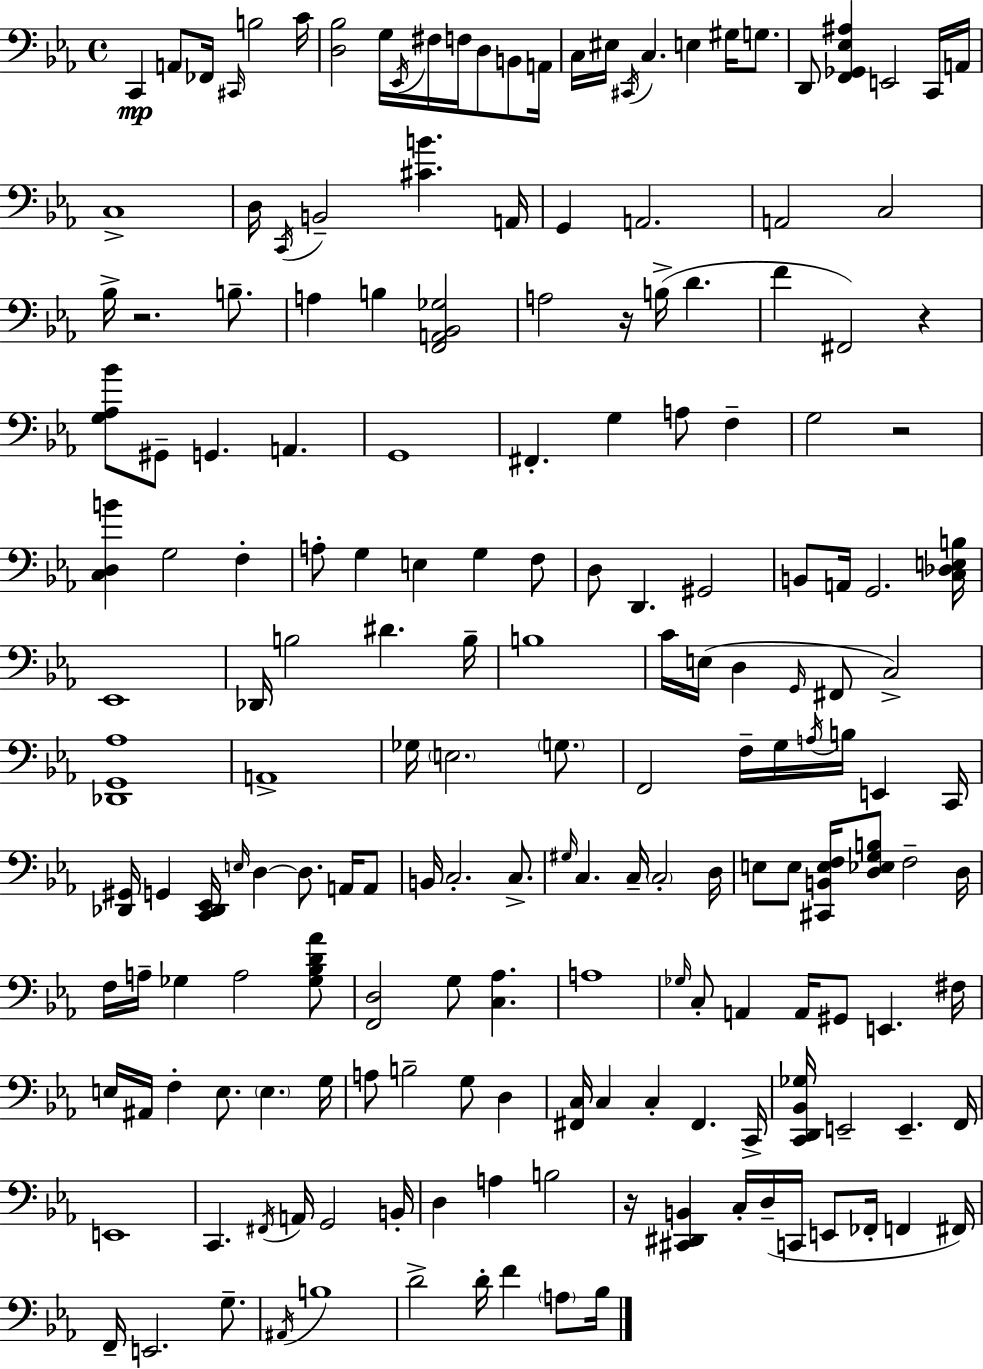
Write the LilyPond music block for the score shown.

{
  \clef bass
  \time 4/4
  \defaultTimeSignature
  \key c \minor
  c,4\mp a,8 fes,16 \grace { cis,16 } b2 c'16 | <d bes>2 g16 \acciaccatura { ees,16 } fis16 f16 d8 b,8 a,16 | c16 eis16 \acciaccatura { cis,16 } c4. e4 gis16 g8. | d,8 <f, ges, ees ais>4 e,2 c,16 a,16 | \break c1-> | d16 \acciaccatura { c,16 } b,2-- <cis' b'>4. a,16 | g,4 a,2. | a,2 c2 | \break bes16-> r2. b8.-- | a4 b4 <f, a, bes, ges>2 | a2 r16 b16->( d'4. | f'4 fis,2) r4 | \break <g aes bes'>8 gis,8-- g,4. a,4. | g,1 | fis,4.-. g4 a8 f4-- | g2 r2 | \break <c d b'>4 g2 f4-. | a8-. g4 e4 g4 f8 | d8 d,4. gis,2 | b,8 a,16 g,2. <c des e b>16 | \break ees,1 | des,16 b2 dis'4. b16-- | b1 | c'16 e16( d4 \grace { g,16 } fis,8 c2->) | \break <des, g, aes>1 | a,1-> | ges16 \parenthesize e2. \parenthesize g8. | f,2 f16-- g16 \acciaccatura { a16 } b16 e,4 c,16 | \break <des, gis,>16 g,4 <c, des, ees,>16 \grace { e16 } d4~ d8. a,16 a,8 | b,16 c2.-. c8.-> | \grace { gis16 } c4. c16-- \parenthesize c2-. d16 | e8 e8 <cis, b, e f>16 <d ees g b>8 f2-- d16 | \break f16 a16-- ges4 a2 <ges bes d' aes'>8 | <f, d>2 g8 <c aes>4. | a1 | \grace { ges16 } c8-. a,4 a,16 gis,8 e,4. fis16 | \break e16 ais,16 f4-. e8. \parenthesize e4. g16 | a8 b2-- g8 d4 | <fis, c>16 c4 c4-. fis,4. c,16-> | <c, d, bes, ges>16 e,2-- e,4.-- f,16 | \break e,1 | c,4. \acciaccatura { fis,16 } a,16 g,2 b,16-. | d4 a4 b2 | r16 <cis, dis, b,>4 c16-. d16--( c,16 e,8 fes,16-. f,4 fis,16) | \break f,16-- e,2. g8.-- | \acciaccatura { ais,16 } b1 | d'2-> d'16-. f'4 \parenthesize a8 bes16 | \bar "|."
}